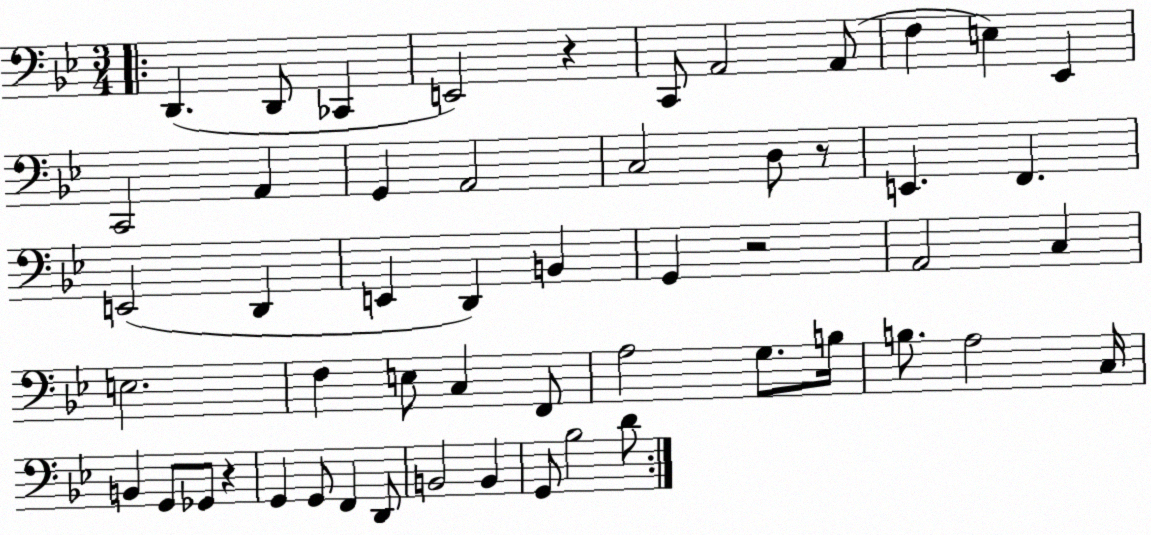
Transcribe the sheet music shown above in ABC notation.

X:1
T:
M:3/4
L:1/8
K:Bb clef=bass
|: (D,,3 D,, _C,,2 | =E,,4) z2 | C,, A,,4 (A,, | F,2 =E,2) _E,,2 |
C,,4 A,,2 | G,,2 A,,4 | C,4 D, z | =E,,3 F,,3 |
(=E,,4 D,,2 | =E,,2 D,,2) =B,,2 | G,,2 z4 | A,,4 C,2 |
=E,6 | F,2 =E, C,2 F,, | A,4 G,3/2 =B,/2 | =B,3/2 A,4 C,/2 |
=B,,2 G,, _G,, z2 | G,,2 G,, F,,2 D,, | =B,,4 =B,,2 | G,, B,4 D :|